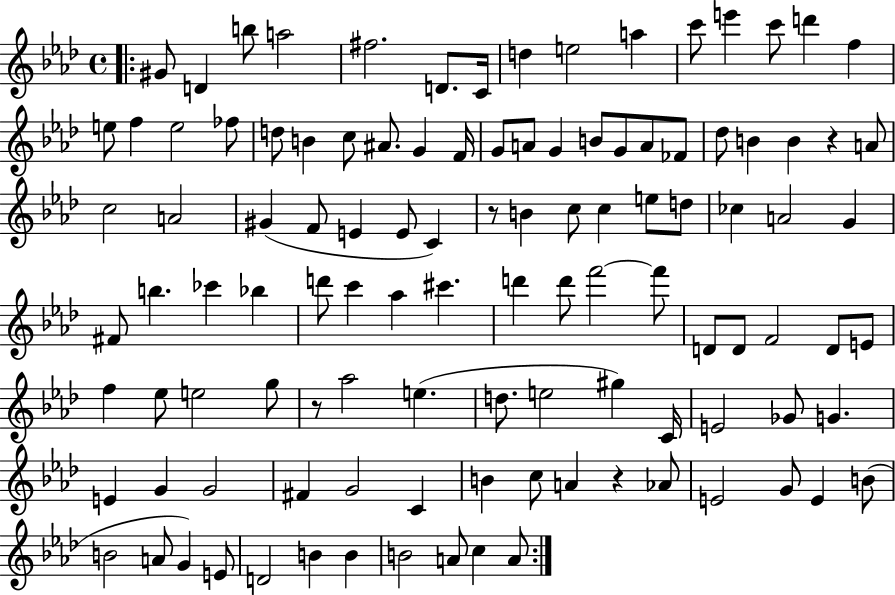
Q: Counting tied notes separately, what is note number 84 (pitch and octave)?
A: G4